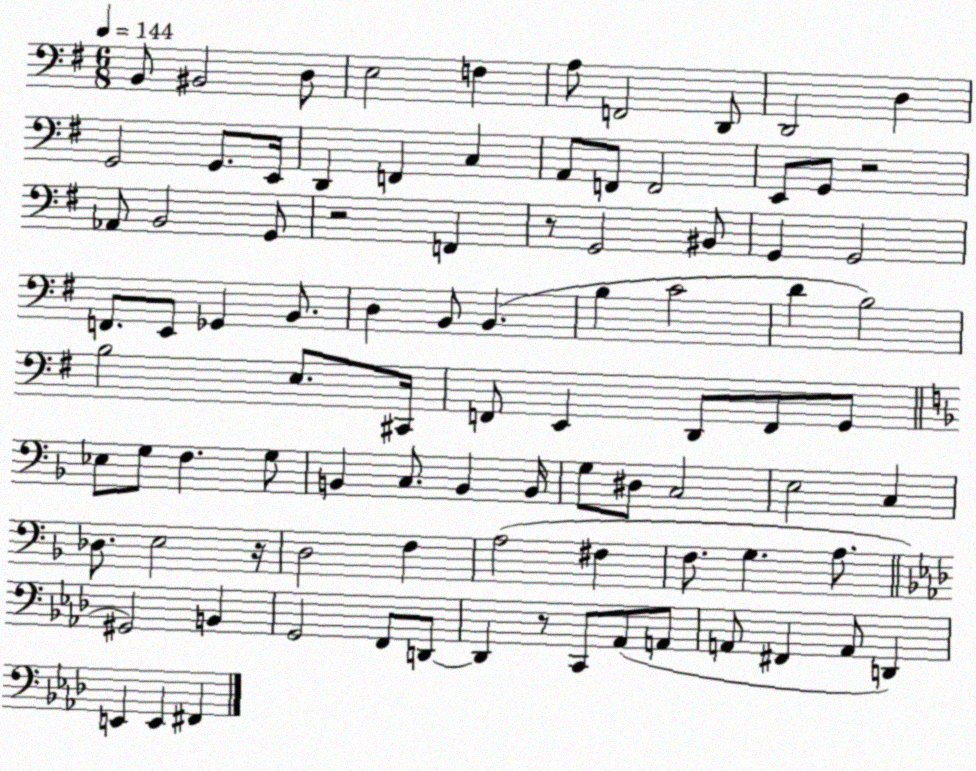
X:1
T:
M:6/8
L:1/8
Q:1/4=144
K:G clef=bass
B,, ^B,,4 D, | E,4 =F,2 | A, =F,,4 D,, | D,,4 D,2 |
G,,4 G,,3/2 E,,/2 | D,,2 =F,,2 C,2 | A,, =F,, =F,,4 | E,, G,, z4 |
_A,, B,,4 G,, | z4 =F,,2 | z G,,4 ^B,, | G,,2 G,,4 |
=F,,3/2 E,, _G,,2 B,,3/2 | D,2 B,, (B,,3 | B,2 C4 | D2 B,4) |
B,4 E,3/2 ^C,,/2 | =F,, E,,2 D,, =F,, G,, ||
K:F clef=bass
_E, G, F,3 G, | =B,,2 C,3/2 =B,,2 =B,,/2 | G, ^D, C,4 | E,4 C,2 |
_D,3/2 E,4 z/2 | D,4 F,2 | (A,4 ^F,2 | F,3/2 G,3 A,3/2 ||
K:Fm clef=bass
^G,,4) =B,,2 | G,,4 F,, =D,,- | =D,,2 z C,, (A,, =A,, | =A,, ^F,,2 =A,, =D,,2) |
=E,,2 =E,,2 ^F,,2 |]